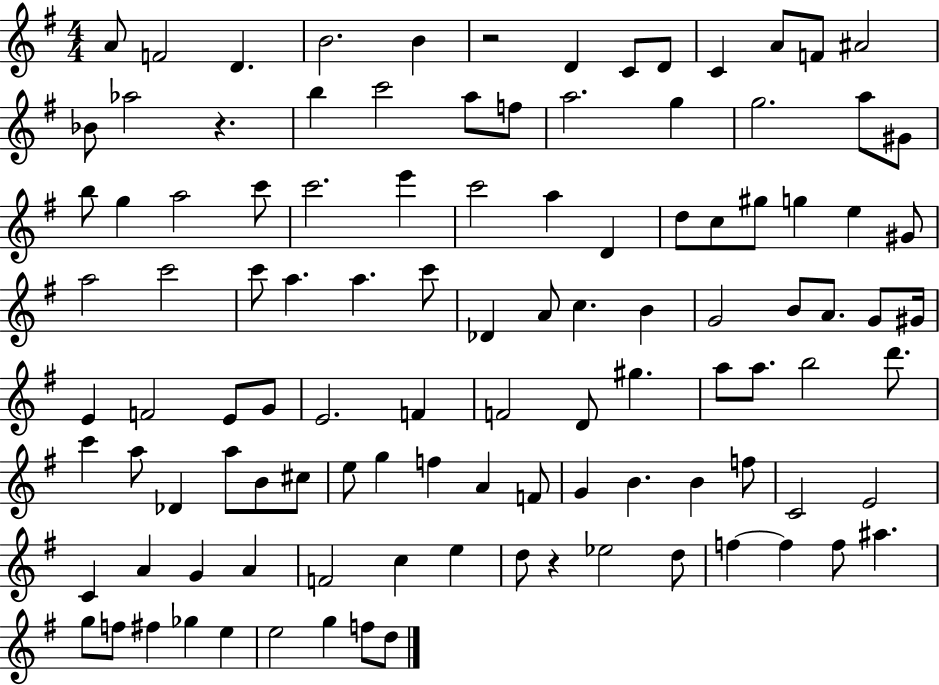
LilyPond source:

{
  \clef treble
  \numericTimeSignature
  \time 4/4
  \key g \major
  a'8 f'2 d'4. | b'2. b'4 | r2 d'4 c'8 d'8 | c'4 a'8 f'8 ais'2 | \break bes'8 aes''2 r4. | b''4 c'''2 a''8 f''8 | a''2. g''4 | g''2. a''8 gis'8 | \break b''8 g''4 a''2 c'''8 | c'''2. e'''4 | c'''2 a''4 d'4 | d''8 c''8 gis''8 g''4 e''4 gis'8 | \break a''2 c'''2 | c'''8 a''4. a''4. c'''8 | des'4 a'8 c''4. b'4 | g'2 b'8 a'8. g'8 gis'16 | \break e'4 f'2 e'8 g'8 | e'2. f'4 | f'2 d'8 gis''4. | a''8 a''8. b''2 d'''8. | \break c'''4 a''8 des'4 a''8 b'8 cis''8 | e''8 g''4 f''4 a'4 f'8 | g'4 b'4. b'4 f''8 | c'2 e'2 | \break c'4 a'4 g'4 a'4 | f'2 c''4 e''4 | d''8 r4 ees''2 d''8 | f''4~ f''4 f''8 ais''4. | \break g''8 f''8 fis''4 ges''4 e''4 | e''2 g''4 f''8 d''8 | \bar "|."
}